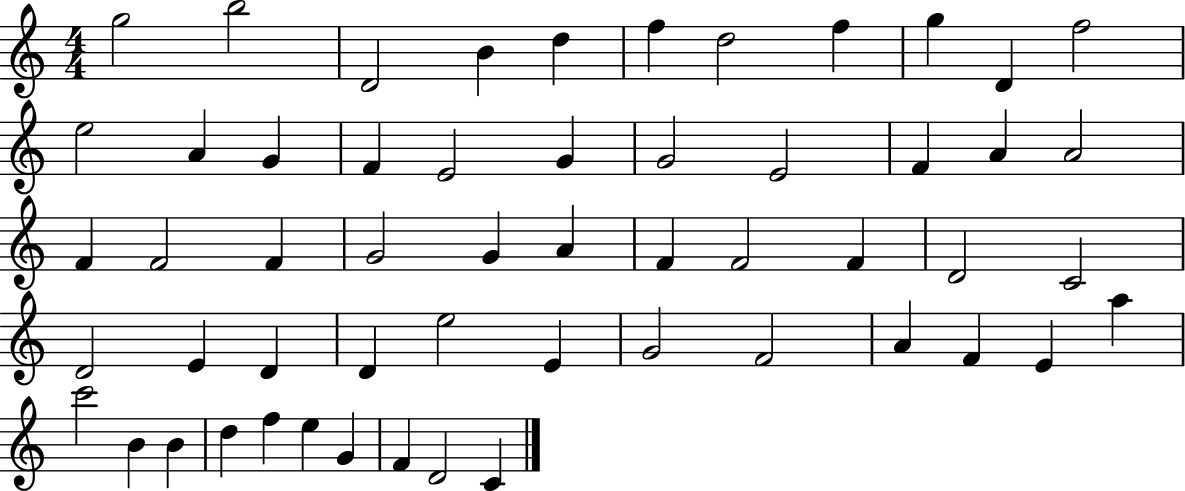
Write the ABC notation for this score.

X:1
T:
M:4/4
L:1/8
K:C
g4 b4 | D4 B2 d2 | f2 d4 f2 | g2 D2 f4 |
e4 A2 G2 | F2 E4 G2 | G4 E4 | F2 A2 A4 |
F2 F4 F2 | G4 G2 A2 | F2 F4 F2 | D4 C4 |
D4 E2 D2 | D2 e4 E2 | G4 F4 | A2 F2 E2 a2 |
c'4 B2 B2 | d2 f2 e2 G2 | F2 D4 C2 |]